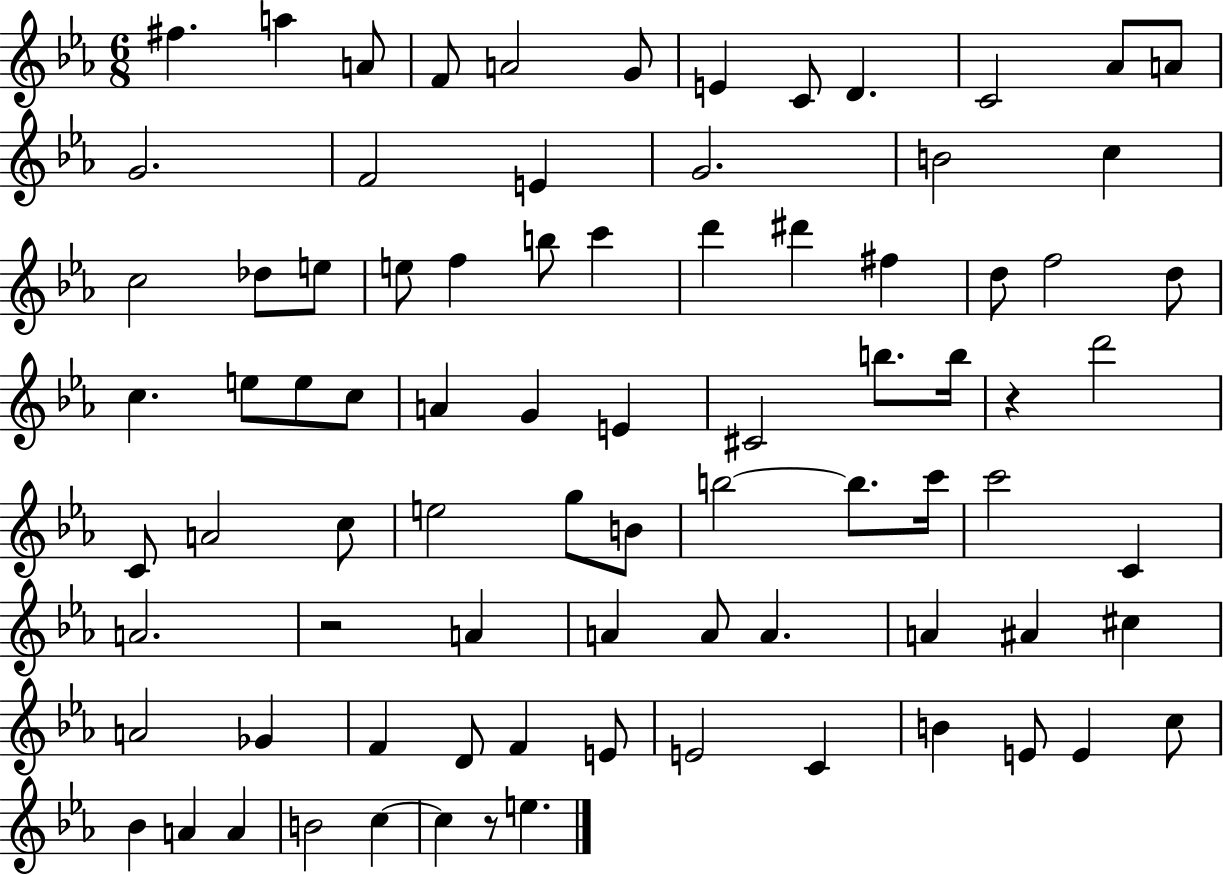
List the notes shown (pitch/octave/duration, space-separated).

F#5/q. A5/q A4/e F4/e A4/h G4/e E4/q C4/e D4/q. C4/h Ab4/e A4/e G4/h. F4/h E4/q G4/h. B4/h C5/q C5/h Db5/e E5/e E5/e F5/q B5/e C6/q D6/q D#6/q F#5/q D5/e F5/h D5/e C5/q. E5/e E5/e C5/e A4/q G4/q E4/q C#4/h B5/e. B5/s R/q D6/h C4/e A4/h C5/e E5/h G5/e B4/e B5/h B5/e. C6/s C6/h C4/q A4/h. R/h A4/q A4/q A4/e A4/q. A4/q A#4/q C#5/q A4/h Gb4/q F4/q D4/e F4/q E4/e E4/h C4/q B4/q E4/e E4/q C5/e Bb4/q A4/q A4/q B4/h C5/q C5/q R/e E5/q.